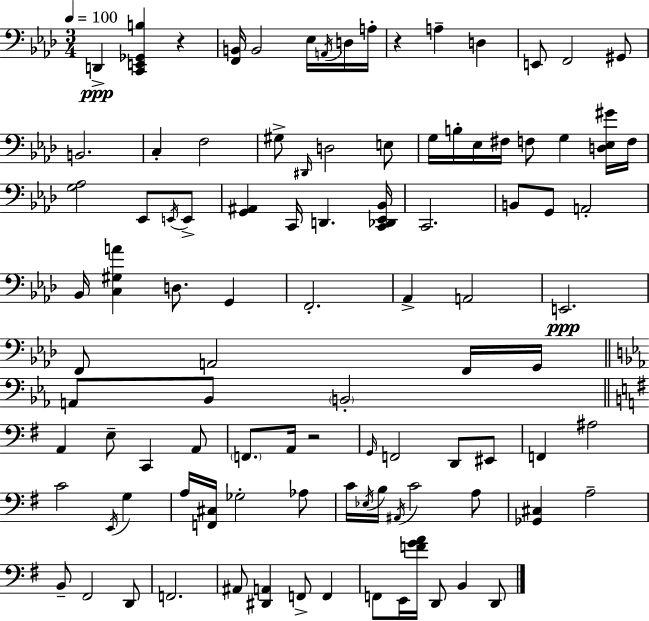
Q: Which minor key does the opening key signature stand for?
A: F minor